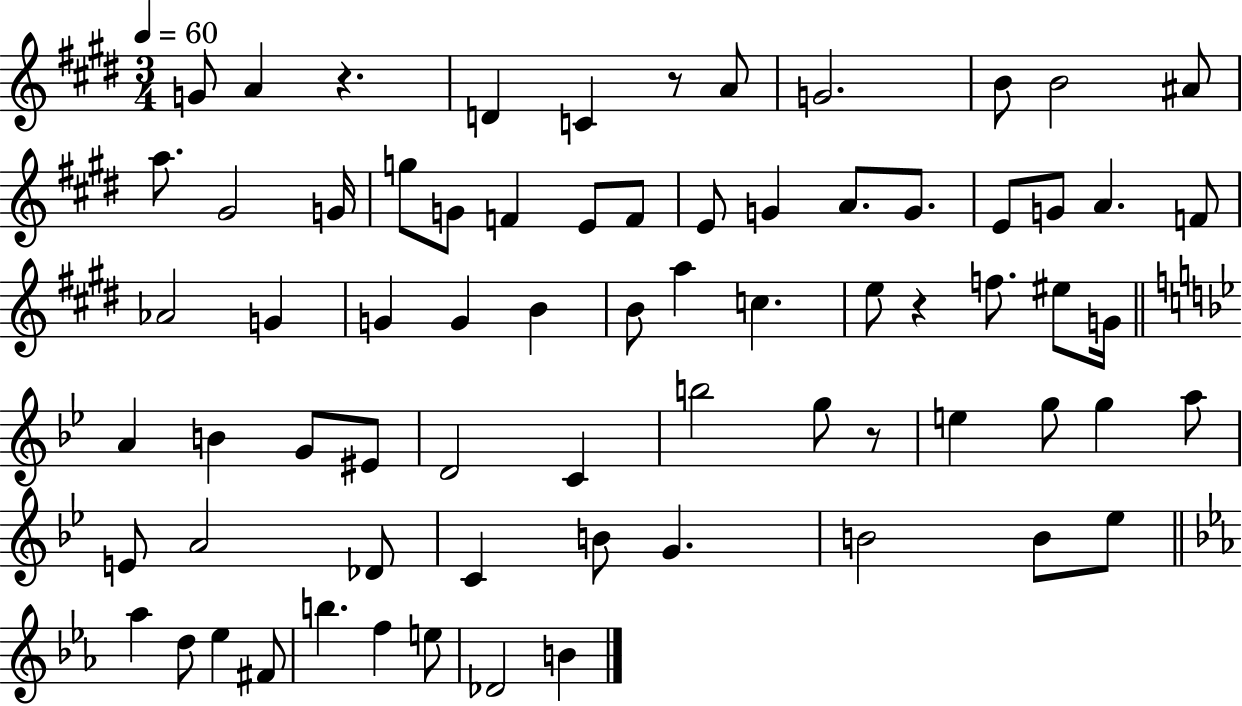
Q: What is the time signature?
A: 3/4